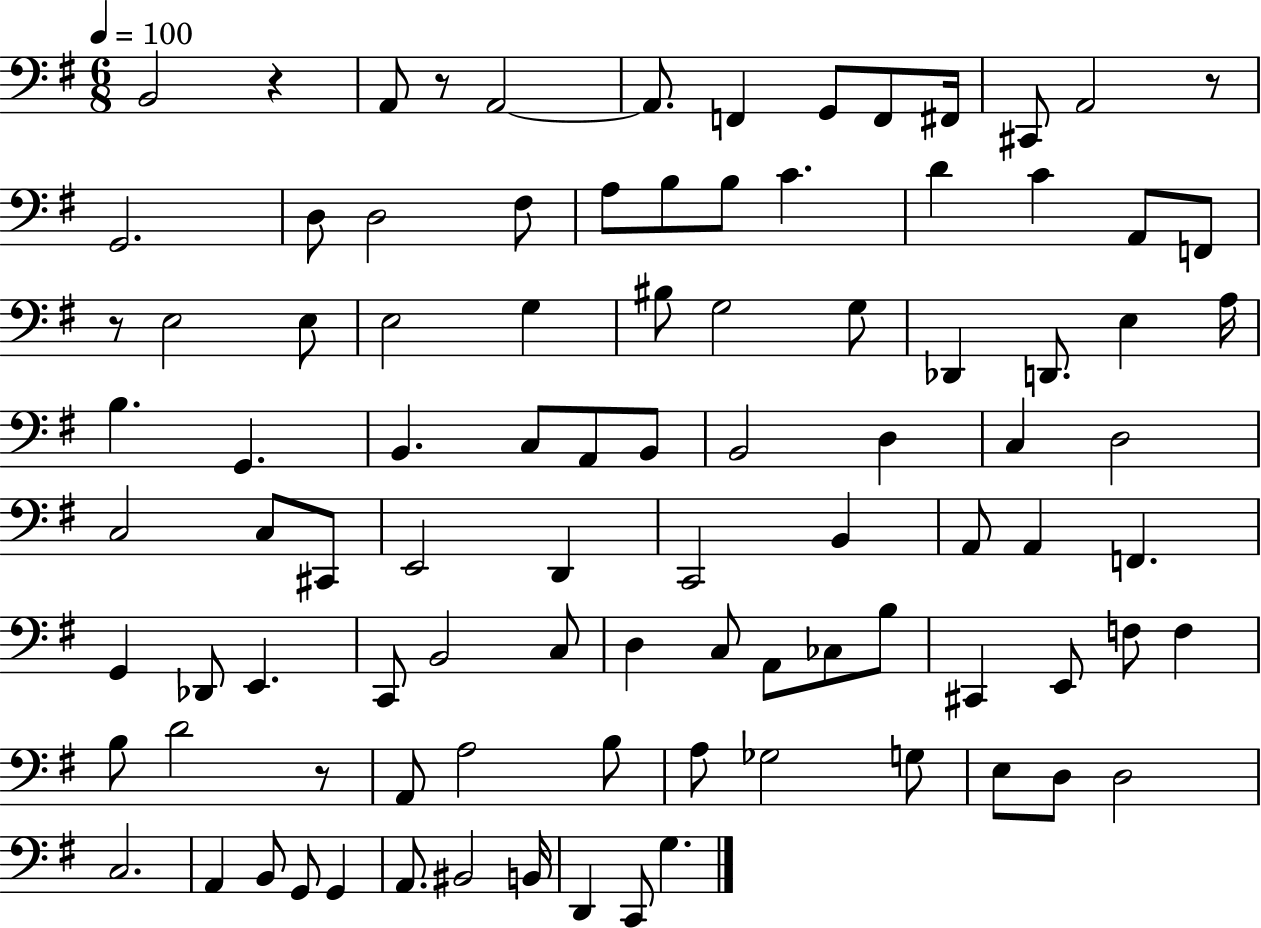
X:1
T:
M:6/8
L:1/8
Q:1/4=100
K:G clef=bass
B,,4 z2 | A,, z A,,4- | A,,3/2 =F,,2 G,, =F,, ^F,,/2 | ^C,, A,,4 z |
G,,6 | D, D,4 F, | A, B, B, C3 | D2 C2 A,, =F,, |
z E,4 E, | E,4 G,2 | ^B, G,4 G, | _D,,2 =D,,3/2 E,2 A,/2 |
B,3 G,,3 | B,,3 C, A,, B,, | B,,4 D,2 | C,2 D,4 |
C,4 C, ^C,, | E,,4 D,,2 | C,,4 B,,2 | A,, A,,2 =F,,3 |
G,,2 _D,, E,,3 | C,, B,,4 C, | D,2 C, A,, _C, B, | ^C,,2 E,, =F, =F,2 |
B, D4 z | A,, A,4 B, | A, _G,4 =G, | E, D, D,4 |
C,6 | A,,2 B,, G,, G,,2 | A,,3/2 ^B,,4 =B,,/2 | D,,2 C,, G,3 |]